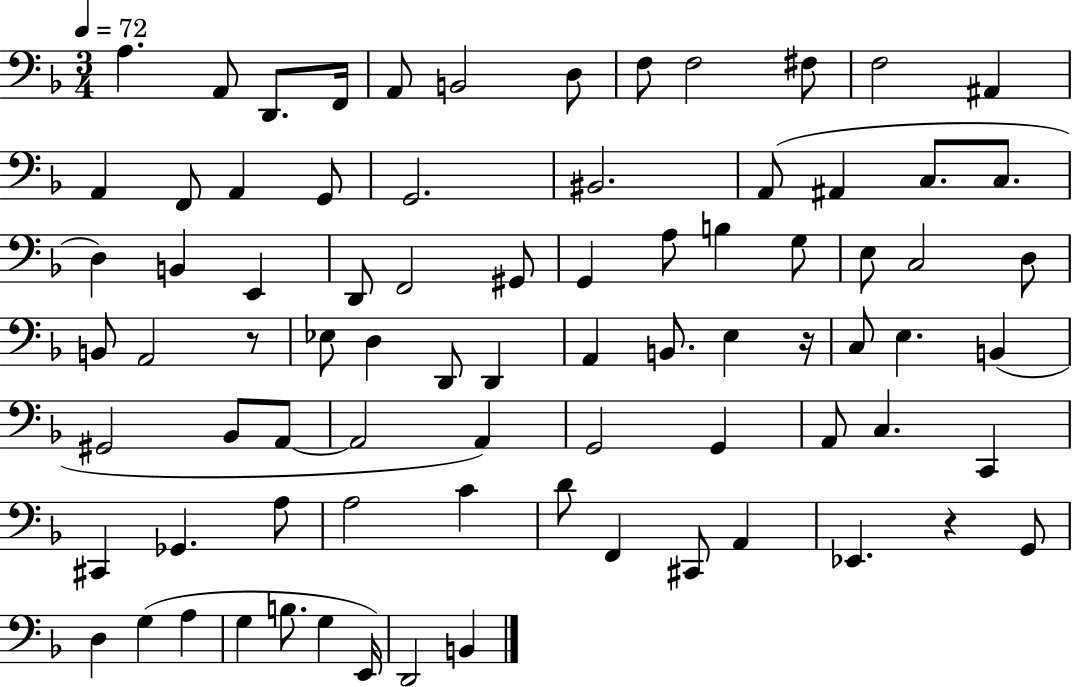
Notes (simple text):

A3/q. A2/e D2/e. F2/s A2/e B2/h D3/e F3/e F3/h F#3/e F3/h A#2/q A2/q F2/e A2/q G2/e G2/h. B#2/h. A2/e A#2/q C3/e. C3/e. D3/q B2/q E2/q D2/e F2/h G#2/e G2/q A3/e B3/q G3/e E3/e C3/h D3/e B2/e A2/h R/e Eb3/e D3/q D2/e D2/q A2/q B2/e. E3/q R/s C3/e E3/q. B2/q G#2/h Bb2/e A2/e A2/h A2/q G2/h G2/q A2/e C3/q. C2/q C#2/q Gb2/q. A3/e A3/h C4/q D4/e F2/q C#2/e A2/q Eb2/q. R/q G2/e D3/q G3/q A3/q G3/q B3/e. G3/q E2/s D2/h B2/q